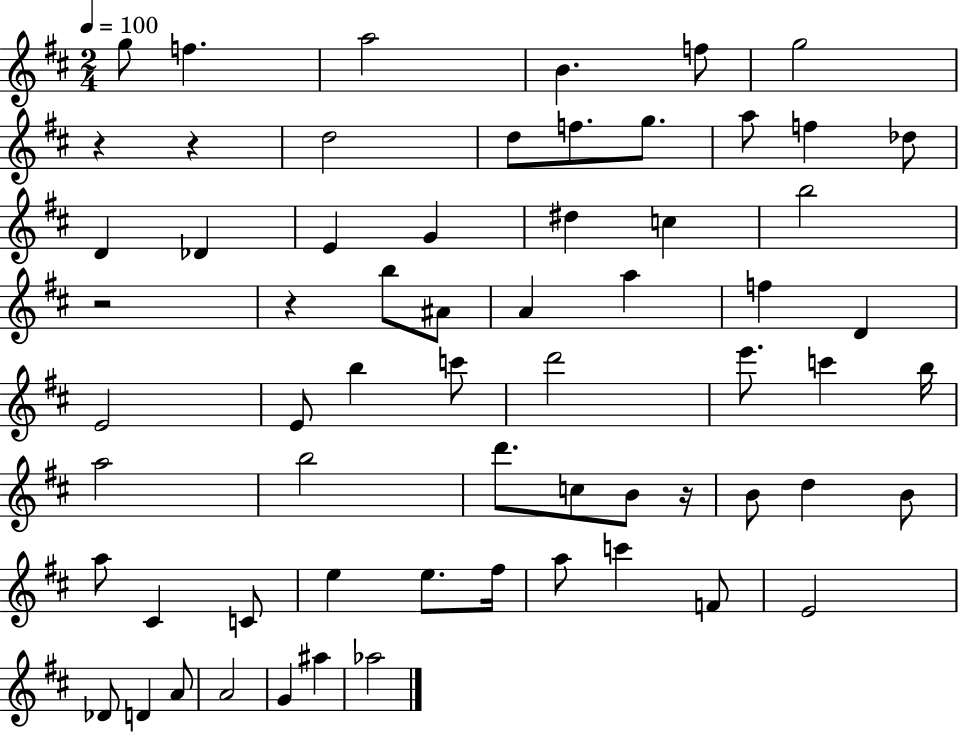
{
  \clef treble
  \numericTimeSignature
  \time 2/4
  \key d \major
  \tempo 4 = 100
  g''8 f''4. | a''2 | b'4. f''8 | g''2 | \break r4 r4 | d''2 | d''8 f''8. g''8. | a''8 f''4 des''8 | \break d'4 des'4 | e'4 g'4 | dis''4 c''4 | b''2 | \break r2 | r4 b''8 ais'8 | a'4 a''4 | f''4 d'4 | \break e'2 | e'8 b''4 c'''8 | d'''2 | e'''8. c'''4 b''16 | \break a''2 | b''2 | d'''8. c''8 b'8 r16 | b'8 d''4 b'8 | \break a''8 cis'4 c'8 | e''4 e''8. fis''16 | a''8 c'''4 f'8 | e'2 | \break des'8 d'4 a'8 | a'2 | g'4 ais''4 | aes''2 | \break \bar "|."
}